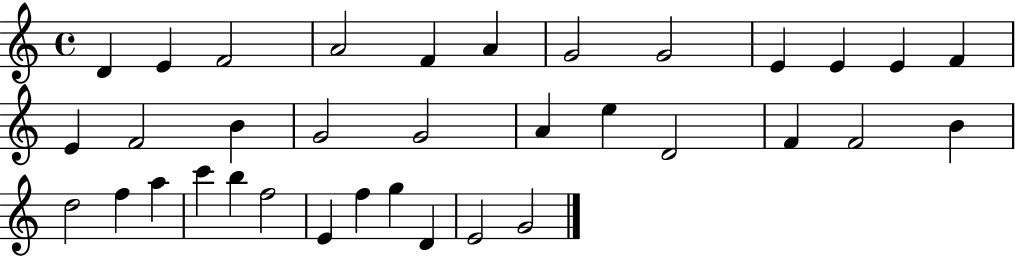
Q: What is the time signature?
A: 4/4